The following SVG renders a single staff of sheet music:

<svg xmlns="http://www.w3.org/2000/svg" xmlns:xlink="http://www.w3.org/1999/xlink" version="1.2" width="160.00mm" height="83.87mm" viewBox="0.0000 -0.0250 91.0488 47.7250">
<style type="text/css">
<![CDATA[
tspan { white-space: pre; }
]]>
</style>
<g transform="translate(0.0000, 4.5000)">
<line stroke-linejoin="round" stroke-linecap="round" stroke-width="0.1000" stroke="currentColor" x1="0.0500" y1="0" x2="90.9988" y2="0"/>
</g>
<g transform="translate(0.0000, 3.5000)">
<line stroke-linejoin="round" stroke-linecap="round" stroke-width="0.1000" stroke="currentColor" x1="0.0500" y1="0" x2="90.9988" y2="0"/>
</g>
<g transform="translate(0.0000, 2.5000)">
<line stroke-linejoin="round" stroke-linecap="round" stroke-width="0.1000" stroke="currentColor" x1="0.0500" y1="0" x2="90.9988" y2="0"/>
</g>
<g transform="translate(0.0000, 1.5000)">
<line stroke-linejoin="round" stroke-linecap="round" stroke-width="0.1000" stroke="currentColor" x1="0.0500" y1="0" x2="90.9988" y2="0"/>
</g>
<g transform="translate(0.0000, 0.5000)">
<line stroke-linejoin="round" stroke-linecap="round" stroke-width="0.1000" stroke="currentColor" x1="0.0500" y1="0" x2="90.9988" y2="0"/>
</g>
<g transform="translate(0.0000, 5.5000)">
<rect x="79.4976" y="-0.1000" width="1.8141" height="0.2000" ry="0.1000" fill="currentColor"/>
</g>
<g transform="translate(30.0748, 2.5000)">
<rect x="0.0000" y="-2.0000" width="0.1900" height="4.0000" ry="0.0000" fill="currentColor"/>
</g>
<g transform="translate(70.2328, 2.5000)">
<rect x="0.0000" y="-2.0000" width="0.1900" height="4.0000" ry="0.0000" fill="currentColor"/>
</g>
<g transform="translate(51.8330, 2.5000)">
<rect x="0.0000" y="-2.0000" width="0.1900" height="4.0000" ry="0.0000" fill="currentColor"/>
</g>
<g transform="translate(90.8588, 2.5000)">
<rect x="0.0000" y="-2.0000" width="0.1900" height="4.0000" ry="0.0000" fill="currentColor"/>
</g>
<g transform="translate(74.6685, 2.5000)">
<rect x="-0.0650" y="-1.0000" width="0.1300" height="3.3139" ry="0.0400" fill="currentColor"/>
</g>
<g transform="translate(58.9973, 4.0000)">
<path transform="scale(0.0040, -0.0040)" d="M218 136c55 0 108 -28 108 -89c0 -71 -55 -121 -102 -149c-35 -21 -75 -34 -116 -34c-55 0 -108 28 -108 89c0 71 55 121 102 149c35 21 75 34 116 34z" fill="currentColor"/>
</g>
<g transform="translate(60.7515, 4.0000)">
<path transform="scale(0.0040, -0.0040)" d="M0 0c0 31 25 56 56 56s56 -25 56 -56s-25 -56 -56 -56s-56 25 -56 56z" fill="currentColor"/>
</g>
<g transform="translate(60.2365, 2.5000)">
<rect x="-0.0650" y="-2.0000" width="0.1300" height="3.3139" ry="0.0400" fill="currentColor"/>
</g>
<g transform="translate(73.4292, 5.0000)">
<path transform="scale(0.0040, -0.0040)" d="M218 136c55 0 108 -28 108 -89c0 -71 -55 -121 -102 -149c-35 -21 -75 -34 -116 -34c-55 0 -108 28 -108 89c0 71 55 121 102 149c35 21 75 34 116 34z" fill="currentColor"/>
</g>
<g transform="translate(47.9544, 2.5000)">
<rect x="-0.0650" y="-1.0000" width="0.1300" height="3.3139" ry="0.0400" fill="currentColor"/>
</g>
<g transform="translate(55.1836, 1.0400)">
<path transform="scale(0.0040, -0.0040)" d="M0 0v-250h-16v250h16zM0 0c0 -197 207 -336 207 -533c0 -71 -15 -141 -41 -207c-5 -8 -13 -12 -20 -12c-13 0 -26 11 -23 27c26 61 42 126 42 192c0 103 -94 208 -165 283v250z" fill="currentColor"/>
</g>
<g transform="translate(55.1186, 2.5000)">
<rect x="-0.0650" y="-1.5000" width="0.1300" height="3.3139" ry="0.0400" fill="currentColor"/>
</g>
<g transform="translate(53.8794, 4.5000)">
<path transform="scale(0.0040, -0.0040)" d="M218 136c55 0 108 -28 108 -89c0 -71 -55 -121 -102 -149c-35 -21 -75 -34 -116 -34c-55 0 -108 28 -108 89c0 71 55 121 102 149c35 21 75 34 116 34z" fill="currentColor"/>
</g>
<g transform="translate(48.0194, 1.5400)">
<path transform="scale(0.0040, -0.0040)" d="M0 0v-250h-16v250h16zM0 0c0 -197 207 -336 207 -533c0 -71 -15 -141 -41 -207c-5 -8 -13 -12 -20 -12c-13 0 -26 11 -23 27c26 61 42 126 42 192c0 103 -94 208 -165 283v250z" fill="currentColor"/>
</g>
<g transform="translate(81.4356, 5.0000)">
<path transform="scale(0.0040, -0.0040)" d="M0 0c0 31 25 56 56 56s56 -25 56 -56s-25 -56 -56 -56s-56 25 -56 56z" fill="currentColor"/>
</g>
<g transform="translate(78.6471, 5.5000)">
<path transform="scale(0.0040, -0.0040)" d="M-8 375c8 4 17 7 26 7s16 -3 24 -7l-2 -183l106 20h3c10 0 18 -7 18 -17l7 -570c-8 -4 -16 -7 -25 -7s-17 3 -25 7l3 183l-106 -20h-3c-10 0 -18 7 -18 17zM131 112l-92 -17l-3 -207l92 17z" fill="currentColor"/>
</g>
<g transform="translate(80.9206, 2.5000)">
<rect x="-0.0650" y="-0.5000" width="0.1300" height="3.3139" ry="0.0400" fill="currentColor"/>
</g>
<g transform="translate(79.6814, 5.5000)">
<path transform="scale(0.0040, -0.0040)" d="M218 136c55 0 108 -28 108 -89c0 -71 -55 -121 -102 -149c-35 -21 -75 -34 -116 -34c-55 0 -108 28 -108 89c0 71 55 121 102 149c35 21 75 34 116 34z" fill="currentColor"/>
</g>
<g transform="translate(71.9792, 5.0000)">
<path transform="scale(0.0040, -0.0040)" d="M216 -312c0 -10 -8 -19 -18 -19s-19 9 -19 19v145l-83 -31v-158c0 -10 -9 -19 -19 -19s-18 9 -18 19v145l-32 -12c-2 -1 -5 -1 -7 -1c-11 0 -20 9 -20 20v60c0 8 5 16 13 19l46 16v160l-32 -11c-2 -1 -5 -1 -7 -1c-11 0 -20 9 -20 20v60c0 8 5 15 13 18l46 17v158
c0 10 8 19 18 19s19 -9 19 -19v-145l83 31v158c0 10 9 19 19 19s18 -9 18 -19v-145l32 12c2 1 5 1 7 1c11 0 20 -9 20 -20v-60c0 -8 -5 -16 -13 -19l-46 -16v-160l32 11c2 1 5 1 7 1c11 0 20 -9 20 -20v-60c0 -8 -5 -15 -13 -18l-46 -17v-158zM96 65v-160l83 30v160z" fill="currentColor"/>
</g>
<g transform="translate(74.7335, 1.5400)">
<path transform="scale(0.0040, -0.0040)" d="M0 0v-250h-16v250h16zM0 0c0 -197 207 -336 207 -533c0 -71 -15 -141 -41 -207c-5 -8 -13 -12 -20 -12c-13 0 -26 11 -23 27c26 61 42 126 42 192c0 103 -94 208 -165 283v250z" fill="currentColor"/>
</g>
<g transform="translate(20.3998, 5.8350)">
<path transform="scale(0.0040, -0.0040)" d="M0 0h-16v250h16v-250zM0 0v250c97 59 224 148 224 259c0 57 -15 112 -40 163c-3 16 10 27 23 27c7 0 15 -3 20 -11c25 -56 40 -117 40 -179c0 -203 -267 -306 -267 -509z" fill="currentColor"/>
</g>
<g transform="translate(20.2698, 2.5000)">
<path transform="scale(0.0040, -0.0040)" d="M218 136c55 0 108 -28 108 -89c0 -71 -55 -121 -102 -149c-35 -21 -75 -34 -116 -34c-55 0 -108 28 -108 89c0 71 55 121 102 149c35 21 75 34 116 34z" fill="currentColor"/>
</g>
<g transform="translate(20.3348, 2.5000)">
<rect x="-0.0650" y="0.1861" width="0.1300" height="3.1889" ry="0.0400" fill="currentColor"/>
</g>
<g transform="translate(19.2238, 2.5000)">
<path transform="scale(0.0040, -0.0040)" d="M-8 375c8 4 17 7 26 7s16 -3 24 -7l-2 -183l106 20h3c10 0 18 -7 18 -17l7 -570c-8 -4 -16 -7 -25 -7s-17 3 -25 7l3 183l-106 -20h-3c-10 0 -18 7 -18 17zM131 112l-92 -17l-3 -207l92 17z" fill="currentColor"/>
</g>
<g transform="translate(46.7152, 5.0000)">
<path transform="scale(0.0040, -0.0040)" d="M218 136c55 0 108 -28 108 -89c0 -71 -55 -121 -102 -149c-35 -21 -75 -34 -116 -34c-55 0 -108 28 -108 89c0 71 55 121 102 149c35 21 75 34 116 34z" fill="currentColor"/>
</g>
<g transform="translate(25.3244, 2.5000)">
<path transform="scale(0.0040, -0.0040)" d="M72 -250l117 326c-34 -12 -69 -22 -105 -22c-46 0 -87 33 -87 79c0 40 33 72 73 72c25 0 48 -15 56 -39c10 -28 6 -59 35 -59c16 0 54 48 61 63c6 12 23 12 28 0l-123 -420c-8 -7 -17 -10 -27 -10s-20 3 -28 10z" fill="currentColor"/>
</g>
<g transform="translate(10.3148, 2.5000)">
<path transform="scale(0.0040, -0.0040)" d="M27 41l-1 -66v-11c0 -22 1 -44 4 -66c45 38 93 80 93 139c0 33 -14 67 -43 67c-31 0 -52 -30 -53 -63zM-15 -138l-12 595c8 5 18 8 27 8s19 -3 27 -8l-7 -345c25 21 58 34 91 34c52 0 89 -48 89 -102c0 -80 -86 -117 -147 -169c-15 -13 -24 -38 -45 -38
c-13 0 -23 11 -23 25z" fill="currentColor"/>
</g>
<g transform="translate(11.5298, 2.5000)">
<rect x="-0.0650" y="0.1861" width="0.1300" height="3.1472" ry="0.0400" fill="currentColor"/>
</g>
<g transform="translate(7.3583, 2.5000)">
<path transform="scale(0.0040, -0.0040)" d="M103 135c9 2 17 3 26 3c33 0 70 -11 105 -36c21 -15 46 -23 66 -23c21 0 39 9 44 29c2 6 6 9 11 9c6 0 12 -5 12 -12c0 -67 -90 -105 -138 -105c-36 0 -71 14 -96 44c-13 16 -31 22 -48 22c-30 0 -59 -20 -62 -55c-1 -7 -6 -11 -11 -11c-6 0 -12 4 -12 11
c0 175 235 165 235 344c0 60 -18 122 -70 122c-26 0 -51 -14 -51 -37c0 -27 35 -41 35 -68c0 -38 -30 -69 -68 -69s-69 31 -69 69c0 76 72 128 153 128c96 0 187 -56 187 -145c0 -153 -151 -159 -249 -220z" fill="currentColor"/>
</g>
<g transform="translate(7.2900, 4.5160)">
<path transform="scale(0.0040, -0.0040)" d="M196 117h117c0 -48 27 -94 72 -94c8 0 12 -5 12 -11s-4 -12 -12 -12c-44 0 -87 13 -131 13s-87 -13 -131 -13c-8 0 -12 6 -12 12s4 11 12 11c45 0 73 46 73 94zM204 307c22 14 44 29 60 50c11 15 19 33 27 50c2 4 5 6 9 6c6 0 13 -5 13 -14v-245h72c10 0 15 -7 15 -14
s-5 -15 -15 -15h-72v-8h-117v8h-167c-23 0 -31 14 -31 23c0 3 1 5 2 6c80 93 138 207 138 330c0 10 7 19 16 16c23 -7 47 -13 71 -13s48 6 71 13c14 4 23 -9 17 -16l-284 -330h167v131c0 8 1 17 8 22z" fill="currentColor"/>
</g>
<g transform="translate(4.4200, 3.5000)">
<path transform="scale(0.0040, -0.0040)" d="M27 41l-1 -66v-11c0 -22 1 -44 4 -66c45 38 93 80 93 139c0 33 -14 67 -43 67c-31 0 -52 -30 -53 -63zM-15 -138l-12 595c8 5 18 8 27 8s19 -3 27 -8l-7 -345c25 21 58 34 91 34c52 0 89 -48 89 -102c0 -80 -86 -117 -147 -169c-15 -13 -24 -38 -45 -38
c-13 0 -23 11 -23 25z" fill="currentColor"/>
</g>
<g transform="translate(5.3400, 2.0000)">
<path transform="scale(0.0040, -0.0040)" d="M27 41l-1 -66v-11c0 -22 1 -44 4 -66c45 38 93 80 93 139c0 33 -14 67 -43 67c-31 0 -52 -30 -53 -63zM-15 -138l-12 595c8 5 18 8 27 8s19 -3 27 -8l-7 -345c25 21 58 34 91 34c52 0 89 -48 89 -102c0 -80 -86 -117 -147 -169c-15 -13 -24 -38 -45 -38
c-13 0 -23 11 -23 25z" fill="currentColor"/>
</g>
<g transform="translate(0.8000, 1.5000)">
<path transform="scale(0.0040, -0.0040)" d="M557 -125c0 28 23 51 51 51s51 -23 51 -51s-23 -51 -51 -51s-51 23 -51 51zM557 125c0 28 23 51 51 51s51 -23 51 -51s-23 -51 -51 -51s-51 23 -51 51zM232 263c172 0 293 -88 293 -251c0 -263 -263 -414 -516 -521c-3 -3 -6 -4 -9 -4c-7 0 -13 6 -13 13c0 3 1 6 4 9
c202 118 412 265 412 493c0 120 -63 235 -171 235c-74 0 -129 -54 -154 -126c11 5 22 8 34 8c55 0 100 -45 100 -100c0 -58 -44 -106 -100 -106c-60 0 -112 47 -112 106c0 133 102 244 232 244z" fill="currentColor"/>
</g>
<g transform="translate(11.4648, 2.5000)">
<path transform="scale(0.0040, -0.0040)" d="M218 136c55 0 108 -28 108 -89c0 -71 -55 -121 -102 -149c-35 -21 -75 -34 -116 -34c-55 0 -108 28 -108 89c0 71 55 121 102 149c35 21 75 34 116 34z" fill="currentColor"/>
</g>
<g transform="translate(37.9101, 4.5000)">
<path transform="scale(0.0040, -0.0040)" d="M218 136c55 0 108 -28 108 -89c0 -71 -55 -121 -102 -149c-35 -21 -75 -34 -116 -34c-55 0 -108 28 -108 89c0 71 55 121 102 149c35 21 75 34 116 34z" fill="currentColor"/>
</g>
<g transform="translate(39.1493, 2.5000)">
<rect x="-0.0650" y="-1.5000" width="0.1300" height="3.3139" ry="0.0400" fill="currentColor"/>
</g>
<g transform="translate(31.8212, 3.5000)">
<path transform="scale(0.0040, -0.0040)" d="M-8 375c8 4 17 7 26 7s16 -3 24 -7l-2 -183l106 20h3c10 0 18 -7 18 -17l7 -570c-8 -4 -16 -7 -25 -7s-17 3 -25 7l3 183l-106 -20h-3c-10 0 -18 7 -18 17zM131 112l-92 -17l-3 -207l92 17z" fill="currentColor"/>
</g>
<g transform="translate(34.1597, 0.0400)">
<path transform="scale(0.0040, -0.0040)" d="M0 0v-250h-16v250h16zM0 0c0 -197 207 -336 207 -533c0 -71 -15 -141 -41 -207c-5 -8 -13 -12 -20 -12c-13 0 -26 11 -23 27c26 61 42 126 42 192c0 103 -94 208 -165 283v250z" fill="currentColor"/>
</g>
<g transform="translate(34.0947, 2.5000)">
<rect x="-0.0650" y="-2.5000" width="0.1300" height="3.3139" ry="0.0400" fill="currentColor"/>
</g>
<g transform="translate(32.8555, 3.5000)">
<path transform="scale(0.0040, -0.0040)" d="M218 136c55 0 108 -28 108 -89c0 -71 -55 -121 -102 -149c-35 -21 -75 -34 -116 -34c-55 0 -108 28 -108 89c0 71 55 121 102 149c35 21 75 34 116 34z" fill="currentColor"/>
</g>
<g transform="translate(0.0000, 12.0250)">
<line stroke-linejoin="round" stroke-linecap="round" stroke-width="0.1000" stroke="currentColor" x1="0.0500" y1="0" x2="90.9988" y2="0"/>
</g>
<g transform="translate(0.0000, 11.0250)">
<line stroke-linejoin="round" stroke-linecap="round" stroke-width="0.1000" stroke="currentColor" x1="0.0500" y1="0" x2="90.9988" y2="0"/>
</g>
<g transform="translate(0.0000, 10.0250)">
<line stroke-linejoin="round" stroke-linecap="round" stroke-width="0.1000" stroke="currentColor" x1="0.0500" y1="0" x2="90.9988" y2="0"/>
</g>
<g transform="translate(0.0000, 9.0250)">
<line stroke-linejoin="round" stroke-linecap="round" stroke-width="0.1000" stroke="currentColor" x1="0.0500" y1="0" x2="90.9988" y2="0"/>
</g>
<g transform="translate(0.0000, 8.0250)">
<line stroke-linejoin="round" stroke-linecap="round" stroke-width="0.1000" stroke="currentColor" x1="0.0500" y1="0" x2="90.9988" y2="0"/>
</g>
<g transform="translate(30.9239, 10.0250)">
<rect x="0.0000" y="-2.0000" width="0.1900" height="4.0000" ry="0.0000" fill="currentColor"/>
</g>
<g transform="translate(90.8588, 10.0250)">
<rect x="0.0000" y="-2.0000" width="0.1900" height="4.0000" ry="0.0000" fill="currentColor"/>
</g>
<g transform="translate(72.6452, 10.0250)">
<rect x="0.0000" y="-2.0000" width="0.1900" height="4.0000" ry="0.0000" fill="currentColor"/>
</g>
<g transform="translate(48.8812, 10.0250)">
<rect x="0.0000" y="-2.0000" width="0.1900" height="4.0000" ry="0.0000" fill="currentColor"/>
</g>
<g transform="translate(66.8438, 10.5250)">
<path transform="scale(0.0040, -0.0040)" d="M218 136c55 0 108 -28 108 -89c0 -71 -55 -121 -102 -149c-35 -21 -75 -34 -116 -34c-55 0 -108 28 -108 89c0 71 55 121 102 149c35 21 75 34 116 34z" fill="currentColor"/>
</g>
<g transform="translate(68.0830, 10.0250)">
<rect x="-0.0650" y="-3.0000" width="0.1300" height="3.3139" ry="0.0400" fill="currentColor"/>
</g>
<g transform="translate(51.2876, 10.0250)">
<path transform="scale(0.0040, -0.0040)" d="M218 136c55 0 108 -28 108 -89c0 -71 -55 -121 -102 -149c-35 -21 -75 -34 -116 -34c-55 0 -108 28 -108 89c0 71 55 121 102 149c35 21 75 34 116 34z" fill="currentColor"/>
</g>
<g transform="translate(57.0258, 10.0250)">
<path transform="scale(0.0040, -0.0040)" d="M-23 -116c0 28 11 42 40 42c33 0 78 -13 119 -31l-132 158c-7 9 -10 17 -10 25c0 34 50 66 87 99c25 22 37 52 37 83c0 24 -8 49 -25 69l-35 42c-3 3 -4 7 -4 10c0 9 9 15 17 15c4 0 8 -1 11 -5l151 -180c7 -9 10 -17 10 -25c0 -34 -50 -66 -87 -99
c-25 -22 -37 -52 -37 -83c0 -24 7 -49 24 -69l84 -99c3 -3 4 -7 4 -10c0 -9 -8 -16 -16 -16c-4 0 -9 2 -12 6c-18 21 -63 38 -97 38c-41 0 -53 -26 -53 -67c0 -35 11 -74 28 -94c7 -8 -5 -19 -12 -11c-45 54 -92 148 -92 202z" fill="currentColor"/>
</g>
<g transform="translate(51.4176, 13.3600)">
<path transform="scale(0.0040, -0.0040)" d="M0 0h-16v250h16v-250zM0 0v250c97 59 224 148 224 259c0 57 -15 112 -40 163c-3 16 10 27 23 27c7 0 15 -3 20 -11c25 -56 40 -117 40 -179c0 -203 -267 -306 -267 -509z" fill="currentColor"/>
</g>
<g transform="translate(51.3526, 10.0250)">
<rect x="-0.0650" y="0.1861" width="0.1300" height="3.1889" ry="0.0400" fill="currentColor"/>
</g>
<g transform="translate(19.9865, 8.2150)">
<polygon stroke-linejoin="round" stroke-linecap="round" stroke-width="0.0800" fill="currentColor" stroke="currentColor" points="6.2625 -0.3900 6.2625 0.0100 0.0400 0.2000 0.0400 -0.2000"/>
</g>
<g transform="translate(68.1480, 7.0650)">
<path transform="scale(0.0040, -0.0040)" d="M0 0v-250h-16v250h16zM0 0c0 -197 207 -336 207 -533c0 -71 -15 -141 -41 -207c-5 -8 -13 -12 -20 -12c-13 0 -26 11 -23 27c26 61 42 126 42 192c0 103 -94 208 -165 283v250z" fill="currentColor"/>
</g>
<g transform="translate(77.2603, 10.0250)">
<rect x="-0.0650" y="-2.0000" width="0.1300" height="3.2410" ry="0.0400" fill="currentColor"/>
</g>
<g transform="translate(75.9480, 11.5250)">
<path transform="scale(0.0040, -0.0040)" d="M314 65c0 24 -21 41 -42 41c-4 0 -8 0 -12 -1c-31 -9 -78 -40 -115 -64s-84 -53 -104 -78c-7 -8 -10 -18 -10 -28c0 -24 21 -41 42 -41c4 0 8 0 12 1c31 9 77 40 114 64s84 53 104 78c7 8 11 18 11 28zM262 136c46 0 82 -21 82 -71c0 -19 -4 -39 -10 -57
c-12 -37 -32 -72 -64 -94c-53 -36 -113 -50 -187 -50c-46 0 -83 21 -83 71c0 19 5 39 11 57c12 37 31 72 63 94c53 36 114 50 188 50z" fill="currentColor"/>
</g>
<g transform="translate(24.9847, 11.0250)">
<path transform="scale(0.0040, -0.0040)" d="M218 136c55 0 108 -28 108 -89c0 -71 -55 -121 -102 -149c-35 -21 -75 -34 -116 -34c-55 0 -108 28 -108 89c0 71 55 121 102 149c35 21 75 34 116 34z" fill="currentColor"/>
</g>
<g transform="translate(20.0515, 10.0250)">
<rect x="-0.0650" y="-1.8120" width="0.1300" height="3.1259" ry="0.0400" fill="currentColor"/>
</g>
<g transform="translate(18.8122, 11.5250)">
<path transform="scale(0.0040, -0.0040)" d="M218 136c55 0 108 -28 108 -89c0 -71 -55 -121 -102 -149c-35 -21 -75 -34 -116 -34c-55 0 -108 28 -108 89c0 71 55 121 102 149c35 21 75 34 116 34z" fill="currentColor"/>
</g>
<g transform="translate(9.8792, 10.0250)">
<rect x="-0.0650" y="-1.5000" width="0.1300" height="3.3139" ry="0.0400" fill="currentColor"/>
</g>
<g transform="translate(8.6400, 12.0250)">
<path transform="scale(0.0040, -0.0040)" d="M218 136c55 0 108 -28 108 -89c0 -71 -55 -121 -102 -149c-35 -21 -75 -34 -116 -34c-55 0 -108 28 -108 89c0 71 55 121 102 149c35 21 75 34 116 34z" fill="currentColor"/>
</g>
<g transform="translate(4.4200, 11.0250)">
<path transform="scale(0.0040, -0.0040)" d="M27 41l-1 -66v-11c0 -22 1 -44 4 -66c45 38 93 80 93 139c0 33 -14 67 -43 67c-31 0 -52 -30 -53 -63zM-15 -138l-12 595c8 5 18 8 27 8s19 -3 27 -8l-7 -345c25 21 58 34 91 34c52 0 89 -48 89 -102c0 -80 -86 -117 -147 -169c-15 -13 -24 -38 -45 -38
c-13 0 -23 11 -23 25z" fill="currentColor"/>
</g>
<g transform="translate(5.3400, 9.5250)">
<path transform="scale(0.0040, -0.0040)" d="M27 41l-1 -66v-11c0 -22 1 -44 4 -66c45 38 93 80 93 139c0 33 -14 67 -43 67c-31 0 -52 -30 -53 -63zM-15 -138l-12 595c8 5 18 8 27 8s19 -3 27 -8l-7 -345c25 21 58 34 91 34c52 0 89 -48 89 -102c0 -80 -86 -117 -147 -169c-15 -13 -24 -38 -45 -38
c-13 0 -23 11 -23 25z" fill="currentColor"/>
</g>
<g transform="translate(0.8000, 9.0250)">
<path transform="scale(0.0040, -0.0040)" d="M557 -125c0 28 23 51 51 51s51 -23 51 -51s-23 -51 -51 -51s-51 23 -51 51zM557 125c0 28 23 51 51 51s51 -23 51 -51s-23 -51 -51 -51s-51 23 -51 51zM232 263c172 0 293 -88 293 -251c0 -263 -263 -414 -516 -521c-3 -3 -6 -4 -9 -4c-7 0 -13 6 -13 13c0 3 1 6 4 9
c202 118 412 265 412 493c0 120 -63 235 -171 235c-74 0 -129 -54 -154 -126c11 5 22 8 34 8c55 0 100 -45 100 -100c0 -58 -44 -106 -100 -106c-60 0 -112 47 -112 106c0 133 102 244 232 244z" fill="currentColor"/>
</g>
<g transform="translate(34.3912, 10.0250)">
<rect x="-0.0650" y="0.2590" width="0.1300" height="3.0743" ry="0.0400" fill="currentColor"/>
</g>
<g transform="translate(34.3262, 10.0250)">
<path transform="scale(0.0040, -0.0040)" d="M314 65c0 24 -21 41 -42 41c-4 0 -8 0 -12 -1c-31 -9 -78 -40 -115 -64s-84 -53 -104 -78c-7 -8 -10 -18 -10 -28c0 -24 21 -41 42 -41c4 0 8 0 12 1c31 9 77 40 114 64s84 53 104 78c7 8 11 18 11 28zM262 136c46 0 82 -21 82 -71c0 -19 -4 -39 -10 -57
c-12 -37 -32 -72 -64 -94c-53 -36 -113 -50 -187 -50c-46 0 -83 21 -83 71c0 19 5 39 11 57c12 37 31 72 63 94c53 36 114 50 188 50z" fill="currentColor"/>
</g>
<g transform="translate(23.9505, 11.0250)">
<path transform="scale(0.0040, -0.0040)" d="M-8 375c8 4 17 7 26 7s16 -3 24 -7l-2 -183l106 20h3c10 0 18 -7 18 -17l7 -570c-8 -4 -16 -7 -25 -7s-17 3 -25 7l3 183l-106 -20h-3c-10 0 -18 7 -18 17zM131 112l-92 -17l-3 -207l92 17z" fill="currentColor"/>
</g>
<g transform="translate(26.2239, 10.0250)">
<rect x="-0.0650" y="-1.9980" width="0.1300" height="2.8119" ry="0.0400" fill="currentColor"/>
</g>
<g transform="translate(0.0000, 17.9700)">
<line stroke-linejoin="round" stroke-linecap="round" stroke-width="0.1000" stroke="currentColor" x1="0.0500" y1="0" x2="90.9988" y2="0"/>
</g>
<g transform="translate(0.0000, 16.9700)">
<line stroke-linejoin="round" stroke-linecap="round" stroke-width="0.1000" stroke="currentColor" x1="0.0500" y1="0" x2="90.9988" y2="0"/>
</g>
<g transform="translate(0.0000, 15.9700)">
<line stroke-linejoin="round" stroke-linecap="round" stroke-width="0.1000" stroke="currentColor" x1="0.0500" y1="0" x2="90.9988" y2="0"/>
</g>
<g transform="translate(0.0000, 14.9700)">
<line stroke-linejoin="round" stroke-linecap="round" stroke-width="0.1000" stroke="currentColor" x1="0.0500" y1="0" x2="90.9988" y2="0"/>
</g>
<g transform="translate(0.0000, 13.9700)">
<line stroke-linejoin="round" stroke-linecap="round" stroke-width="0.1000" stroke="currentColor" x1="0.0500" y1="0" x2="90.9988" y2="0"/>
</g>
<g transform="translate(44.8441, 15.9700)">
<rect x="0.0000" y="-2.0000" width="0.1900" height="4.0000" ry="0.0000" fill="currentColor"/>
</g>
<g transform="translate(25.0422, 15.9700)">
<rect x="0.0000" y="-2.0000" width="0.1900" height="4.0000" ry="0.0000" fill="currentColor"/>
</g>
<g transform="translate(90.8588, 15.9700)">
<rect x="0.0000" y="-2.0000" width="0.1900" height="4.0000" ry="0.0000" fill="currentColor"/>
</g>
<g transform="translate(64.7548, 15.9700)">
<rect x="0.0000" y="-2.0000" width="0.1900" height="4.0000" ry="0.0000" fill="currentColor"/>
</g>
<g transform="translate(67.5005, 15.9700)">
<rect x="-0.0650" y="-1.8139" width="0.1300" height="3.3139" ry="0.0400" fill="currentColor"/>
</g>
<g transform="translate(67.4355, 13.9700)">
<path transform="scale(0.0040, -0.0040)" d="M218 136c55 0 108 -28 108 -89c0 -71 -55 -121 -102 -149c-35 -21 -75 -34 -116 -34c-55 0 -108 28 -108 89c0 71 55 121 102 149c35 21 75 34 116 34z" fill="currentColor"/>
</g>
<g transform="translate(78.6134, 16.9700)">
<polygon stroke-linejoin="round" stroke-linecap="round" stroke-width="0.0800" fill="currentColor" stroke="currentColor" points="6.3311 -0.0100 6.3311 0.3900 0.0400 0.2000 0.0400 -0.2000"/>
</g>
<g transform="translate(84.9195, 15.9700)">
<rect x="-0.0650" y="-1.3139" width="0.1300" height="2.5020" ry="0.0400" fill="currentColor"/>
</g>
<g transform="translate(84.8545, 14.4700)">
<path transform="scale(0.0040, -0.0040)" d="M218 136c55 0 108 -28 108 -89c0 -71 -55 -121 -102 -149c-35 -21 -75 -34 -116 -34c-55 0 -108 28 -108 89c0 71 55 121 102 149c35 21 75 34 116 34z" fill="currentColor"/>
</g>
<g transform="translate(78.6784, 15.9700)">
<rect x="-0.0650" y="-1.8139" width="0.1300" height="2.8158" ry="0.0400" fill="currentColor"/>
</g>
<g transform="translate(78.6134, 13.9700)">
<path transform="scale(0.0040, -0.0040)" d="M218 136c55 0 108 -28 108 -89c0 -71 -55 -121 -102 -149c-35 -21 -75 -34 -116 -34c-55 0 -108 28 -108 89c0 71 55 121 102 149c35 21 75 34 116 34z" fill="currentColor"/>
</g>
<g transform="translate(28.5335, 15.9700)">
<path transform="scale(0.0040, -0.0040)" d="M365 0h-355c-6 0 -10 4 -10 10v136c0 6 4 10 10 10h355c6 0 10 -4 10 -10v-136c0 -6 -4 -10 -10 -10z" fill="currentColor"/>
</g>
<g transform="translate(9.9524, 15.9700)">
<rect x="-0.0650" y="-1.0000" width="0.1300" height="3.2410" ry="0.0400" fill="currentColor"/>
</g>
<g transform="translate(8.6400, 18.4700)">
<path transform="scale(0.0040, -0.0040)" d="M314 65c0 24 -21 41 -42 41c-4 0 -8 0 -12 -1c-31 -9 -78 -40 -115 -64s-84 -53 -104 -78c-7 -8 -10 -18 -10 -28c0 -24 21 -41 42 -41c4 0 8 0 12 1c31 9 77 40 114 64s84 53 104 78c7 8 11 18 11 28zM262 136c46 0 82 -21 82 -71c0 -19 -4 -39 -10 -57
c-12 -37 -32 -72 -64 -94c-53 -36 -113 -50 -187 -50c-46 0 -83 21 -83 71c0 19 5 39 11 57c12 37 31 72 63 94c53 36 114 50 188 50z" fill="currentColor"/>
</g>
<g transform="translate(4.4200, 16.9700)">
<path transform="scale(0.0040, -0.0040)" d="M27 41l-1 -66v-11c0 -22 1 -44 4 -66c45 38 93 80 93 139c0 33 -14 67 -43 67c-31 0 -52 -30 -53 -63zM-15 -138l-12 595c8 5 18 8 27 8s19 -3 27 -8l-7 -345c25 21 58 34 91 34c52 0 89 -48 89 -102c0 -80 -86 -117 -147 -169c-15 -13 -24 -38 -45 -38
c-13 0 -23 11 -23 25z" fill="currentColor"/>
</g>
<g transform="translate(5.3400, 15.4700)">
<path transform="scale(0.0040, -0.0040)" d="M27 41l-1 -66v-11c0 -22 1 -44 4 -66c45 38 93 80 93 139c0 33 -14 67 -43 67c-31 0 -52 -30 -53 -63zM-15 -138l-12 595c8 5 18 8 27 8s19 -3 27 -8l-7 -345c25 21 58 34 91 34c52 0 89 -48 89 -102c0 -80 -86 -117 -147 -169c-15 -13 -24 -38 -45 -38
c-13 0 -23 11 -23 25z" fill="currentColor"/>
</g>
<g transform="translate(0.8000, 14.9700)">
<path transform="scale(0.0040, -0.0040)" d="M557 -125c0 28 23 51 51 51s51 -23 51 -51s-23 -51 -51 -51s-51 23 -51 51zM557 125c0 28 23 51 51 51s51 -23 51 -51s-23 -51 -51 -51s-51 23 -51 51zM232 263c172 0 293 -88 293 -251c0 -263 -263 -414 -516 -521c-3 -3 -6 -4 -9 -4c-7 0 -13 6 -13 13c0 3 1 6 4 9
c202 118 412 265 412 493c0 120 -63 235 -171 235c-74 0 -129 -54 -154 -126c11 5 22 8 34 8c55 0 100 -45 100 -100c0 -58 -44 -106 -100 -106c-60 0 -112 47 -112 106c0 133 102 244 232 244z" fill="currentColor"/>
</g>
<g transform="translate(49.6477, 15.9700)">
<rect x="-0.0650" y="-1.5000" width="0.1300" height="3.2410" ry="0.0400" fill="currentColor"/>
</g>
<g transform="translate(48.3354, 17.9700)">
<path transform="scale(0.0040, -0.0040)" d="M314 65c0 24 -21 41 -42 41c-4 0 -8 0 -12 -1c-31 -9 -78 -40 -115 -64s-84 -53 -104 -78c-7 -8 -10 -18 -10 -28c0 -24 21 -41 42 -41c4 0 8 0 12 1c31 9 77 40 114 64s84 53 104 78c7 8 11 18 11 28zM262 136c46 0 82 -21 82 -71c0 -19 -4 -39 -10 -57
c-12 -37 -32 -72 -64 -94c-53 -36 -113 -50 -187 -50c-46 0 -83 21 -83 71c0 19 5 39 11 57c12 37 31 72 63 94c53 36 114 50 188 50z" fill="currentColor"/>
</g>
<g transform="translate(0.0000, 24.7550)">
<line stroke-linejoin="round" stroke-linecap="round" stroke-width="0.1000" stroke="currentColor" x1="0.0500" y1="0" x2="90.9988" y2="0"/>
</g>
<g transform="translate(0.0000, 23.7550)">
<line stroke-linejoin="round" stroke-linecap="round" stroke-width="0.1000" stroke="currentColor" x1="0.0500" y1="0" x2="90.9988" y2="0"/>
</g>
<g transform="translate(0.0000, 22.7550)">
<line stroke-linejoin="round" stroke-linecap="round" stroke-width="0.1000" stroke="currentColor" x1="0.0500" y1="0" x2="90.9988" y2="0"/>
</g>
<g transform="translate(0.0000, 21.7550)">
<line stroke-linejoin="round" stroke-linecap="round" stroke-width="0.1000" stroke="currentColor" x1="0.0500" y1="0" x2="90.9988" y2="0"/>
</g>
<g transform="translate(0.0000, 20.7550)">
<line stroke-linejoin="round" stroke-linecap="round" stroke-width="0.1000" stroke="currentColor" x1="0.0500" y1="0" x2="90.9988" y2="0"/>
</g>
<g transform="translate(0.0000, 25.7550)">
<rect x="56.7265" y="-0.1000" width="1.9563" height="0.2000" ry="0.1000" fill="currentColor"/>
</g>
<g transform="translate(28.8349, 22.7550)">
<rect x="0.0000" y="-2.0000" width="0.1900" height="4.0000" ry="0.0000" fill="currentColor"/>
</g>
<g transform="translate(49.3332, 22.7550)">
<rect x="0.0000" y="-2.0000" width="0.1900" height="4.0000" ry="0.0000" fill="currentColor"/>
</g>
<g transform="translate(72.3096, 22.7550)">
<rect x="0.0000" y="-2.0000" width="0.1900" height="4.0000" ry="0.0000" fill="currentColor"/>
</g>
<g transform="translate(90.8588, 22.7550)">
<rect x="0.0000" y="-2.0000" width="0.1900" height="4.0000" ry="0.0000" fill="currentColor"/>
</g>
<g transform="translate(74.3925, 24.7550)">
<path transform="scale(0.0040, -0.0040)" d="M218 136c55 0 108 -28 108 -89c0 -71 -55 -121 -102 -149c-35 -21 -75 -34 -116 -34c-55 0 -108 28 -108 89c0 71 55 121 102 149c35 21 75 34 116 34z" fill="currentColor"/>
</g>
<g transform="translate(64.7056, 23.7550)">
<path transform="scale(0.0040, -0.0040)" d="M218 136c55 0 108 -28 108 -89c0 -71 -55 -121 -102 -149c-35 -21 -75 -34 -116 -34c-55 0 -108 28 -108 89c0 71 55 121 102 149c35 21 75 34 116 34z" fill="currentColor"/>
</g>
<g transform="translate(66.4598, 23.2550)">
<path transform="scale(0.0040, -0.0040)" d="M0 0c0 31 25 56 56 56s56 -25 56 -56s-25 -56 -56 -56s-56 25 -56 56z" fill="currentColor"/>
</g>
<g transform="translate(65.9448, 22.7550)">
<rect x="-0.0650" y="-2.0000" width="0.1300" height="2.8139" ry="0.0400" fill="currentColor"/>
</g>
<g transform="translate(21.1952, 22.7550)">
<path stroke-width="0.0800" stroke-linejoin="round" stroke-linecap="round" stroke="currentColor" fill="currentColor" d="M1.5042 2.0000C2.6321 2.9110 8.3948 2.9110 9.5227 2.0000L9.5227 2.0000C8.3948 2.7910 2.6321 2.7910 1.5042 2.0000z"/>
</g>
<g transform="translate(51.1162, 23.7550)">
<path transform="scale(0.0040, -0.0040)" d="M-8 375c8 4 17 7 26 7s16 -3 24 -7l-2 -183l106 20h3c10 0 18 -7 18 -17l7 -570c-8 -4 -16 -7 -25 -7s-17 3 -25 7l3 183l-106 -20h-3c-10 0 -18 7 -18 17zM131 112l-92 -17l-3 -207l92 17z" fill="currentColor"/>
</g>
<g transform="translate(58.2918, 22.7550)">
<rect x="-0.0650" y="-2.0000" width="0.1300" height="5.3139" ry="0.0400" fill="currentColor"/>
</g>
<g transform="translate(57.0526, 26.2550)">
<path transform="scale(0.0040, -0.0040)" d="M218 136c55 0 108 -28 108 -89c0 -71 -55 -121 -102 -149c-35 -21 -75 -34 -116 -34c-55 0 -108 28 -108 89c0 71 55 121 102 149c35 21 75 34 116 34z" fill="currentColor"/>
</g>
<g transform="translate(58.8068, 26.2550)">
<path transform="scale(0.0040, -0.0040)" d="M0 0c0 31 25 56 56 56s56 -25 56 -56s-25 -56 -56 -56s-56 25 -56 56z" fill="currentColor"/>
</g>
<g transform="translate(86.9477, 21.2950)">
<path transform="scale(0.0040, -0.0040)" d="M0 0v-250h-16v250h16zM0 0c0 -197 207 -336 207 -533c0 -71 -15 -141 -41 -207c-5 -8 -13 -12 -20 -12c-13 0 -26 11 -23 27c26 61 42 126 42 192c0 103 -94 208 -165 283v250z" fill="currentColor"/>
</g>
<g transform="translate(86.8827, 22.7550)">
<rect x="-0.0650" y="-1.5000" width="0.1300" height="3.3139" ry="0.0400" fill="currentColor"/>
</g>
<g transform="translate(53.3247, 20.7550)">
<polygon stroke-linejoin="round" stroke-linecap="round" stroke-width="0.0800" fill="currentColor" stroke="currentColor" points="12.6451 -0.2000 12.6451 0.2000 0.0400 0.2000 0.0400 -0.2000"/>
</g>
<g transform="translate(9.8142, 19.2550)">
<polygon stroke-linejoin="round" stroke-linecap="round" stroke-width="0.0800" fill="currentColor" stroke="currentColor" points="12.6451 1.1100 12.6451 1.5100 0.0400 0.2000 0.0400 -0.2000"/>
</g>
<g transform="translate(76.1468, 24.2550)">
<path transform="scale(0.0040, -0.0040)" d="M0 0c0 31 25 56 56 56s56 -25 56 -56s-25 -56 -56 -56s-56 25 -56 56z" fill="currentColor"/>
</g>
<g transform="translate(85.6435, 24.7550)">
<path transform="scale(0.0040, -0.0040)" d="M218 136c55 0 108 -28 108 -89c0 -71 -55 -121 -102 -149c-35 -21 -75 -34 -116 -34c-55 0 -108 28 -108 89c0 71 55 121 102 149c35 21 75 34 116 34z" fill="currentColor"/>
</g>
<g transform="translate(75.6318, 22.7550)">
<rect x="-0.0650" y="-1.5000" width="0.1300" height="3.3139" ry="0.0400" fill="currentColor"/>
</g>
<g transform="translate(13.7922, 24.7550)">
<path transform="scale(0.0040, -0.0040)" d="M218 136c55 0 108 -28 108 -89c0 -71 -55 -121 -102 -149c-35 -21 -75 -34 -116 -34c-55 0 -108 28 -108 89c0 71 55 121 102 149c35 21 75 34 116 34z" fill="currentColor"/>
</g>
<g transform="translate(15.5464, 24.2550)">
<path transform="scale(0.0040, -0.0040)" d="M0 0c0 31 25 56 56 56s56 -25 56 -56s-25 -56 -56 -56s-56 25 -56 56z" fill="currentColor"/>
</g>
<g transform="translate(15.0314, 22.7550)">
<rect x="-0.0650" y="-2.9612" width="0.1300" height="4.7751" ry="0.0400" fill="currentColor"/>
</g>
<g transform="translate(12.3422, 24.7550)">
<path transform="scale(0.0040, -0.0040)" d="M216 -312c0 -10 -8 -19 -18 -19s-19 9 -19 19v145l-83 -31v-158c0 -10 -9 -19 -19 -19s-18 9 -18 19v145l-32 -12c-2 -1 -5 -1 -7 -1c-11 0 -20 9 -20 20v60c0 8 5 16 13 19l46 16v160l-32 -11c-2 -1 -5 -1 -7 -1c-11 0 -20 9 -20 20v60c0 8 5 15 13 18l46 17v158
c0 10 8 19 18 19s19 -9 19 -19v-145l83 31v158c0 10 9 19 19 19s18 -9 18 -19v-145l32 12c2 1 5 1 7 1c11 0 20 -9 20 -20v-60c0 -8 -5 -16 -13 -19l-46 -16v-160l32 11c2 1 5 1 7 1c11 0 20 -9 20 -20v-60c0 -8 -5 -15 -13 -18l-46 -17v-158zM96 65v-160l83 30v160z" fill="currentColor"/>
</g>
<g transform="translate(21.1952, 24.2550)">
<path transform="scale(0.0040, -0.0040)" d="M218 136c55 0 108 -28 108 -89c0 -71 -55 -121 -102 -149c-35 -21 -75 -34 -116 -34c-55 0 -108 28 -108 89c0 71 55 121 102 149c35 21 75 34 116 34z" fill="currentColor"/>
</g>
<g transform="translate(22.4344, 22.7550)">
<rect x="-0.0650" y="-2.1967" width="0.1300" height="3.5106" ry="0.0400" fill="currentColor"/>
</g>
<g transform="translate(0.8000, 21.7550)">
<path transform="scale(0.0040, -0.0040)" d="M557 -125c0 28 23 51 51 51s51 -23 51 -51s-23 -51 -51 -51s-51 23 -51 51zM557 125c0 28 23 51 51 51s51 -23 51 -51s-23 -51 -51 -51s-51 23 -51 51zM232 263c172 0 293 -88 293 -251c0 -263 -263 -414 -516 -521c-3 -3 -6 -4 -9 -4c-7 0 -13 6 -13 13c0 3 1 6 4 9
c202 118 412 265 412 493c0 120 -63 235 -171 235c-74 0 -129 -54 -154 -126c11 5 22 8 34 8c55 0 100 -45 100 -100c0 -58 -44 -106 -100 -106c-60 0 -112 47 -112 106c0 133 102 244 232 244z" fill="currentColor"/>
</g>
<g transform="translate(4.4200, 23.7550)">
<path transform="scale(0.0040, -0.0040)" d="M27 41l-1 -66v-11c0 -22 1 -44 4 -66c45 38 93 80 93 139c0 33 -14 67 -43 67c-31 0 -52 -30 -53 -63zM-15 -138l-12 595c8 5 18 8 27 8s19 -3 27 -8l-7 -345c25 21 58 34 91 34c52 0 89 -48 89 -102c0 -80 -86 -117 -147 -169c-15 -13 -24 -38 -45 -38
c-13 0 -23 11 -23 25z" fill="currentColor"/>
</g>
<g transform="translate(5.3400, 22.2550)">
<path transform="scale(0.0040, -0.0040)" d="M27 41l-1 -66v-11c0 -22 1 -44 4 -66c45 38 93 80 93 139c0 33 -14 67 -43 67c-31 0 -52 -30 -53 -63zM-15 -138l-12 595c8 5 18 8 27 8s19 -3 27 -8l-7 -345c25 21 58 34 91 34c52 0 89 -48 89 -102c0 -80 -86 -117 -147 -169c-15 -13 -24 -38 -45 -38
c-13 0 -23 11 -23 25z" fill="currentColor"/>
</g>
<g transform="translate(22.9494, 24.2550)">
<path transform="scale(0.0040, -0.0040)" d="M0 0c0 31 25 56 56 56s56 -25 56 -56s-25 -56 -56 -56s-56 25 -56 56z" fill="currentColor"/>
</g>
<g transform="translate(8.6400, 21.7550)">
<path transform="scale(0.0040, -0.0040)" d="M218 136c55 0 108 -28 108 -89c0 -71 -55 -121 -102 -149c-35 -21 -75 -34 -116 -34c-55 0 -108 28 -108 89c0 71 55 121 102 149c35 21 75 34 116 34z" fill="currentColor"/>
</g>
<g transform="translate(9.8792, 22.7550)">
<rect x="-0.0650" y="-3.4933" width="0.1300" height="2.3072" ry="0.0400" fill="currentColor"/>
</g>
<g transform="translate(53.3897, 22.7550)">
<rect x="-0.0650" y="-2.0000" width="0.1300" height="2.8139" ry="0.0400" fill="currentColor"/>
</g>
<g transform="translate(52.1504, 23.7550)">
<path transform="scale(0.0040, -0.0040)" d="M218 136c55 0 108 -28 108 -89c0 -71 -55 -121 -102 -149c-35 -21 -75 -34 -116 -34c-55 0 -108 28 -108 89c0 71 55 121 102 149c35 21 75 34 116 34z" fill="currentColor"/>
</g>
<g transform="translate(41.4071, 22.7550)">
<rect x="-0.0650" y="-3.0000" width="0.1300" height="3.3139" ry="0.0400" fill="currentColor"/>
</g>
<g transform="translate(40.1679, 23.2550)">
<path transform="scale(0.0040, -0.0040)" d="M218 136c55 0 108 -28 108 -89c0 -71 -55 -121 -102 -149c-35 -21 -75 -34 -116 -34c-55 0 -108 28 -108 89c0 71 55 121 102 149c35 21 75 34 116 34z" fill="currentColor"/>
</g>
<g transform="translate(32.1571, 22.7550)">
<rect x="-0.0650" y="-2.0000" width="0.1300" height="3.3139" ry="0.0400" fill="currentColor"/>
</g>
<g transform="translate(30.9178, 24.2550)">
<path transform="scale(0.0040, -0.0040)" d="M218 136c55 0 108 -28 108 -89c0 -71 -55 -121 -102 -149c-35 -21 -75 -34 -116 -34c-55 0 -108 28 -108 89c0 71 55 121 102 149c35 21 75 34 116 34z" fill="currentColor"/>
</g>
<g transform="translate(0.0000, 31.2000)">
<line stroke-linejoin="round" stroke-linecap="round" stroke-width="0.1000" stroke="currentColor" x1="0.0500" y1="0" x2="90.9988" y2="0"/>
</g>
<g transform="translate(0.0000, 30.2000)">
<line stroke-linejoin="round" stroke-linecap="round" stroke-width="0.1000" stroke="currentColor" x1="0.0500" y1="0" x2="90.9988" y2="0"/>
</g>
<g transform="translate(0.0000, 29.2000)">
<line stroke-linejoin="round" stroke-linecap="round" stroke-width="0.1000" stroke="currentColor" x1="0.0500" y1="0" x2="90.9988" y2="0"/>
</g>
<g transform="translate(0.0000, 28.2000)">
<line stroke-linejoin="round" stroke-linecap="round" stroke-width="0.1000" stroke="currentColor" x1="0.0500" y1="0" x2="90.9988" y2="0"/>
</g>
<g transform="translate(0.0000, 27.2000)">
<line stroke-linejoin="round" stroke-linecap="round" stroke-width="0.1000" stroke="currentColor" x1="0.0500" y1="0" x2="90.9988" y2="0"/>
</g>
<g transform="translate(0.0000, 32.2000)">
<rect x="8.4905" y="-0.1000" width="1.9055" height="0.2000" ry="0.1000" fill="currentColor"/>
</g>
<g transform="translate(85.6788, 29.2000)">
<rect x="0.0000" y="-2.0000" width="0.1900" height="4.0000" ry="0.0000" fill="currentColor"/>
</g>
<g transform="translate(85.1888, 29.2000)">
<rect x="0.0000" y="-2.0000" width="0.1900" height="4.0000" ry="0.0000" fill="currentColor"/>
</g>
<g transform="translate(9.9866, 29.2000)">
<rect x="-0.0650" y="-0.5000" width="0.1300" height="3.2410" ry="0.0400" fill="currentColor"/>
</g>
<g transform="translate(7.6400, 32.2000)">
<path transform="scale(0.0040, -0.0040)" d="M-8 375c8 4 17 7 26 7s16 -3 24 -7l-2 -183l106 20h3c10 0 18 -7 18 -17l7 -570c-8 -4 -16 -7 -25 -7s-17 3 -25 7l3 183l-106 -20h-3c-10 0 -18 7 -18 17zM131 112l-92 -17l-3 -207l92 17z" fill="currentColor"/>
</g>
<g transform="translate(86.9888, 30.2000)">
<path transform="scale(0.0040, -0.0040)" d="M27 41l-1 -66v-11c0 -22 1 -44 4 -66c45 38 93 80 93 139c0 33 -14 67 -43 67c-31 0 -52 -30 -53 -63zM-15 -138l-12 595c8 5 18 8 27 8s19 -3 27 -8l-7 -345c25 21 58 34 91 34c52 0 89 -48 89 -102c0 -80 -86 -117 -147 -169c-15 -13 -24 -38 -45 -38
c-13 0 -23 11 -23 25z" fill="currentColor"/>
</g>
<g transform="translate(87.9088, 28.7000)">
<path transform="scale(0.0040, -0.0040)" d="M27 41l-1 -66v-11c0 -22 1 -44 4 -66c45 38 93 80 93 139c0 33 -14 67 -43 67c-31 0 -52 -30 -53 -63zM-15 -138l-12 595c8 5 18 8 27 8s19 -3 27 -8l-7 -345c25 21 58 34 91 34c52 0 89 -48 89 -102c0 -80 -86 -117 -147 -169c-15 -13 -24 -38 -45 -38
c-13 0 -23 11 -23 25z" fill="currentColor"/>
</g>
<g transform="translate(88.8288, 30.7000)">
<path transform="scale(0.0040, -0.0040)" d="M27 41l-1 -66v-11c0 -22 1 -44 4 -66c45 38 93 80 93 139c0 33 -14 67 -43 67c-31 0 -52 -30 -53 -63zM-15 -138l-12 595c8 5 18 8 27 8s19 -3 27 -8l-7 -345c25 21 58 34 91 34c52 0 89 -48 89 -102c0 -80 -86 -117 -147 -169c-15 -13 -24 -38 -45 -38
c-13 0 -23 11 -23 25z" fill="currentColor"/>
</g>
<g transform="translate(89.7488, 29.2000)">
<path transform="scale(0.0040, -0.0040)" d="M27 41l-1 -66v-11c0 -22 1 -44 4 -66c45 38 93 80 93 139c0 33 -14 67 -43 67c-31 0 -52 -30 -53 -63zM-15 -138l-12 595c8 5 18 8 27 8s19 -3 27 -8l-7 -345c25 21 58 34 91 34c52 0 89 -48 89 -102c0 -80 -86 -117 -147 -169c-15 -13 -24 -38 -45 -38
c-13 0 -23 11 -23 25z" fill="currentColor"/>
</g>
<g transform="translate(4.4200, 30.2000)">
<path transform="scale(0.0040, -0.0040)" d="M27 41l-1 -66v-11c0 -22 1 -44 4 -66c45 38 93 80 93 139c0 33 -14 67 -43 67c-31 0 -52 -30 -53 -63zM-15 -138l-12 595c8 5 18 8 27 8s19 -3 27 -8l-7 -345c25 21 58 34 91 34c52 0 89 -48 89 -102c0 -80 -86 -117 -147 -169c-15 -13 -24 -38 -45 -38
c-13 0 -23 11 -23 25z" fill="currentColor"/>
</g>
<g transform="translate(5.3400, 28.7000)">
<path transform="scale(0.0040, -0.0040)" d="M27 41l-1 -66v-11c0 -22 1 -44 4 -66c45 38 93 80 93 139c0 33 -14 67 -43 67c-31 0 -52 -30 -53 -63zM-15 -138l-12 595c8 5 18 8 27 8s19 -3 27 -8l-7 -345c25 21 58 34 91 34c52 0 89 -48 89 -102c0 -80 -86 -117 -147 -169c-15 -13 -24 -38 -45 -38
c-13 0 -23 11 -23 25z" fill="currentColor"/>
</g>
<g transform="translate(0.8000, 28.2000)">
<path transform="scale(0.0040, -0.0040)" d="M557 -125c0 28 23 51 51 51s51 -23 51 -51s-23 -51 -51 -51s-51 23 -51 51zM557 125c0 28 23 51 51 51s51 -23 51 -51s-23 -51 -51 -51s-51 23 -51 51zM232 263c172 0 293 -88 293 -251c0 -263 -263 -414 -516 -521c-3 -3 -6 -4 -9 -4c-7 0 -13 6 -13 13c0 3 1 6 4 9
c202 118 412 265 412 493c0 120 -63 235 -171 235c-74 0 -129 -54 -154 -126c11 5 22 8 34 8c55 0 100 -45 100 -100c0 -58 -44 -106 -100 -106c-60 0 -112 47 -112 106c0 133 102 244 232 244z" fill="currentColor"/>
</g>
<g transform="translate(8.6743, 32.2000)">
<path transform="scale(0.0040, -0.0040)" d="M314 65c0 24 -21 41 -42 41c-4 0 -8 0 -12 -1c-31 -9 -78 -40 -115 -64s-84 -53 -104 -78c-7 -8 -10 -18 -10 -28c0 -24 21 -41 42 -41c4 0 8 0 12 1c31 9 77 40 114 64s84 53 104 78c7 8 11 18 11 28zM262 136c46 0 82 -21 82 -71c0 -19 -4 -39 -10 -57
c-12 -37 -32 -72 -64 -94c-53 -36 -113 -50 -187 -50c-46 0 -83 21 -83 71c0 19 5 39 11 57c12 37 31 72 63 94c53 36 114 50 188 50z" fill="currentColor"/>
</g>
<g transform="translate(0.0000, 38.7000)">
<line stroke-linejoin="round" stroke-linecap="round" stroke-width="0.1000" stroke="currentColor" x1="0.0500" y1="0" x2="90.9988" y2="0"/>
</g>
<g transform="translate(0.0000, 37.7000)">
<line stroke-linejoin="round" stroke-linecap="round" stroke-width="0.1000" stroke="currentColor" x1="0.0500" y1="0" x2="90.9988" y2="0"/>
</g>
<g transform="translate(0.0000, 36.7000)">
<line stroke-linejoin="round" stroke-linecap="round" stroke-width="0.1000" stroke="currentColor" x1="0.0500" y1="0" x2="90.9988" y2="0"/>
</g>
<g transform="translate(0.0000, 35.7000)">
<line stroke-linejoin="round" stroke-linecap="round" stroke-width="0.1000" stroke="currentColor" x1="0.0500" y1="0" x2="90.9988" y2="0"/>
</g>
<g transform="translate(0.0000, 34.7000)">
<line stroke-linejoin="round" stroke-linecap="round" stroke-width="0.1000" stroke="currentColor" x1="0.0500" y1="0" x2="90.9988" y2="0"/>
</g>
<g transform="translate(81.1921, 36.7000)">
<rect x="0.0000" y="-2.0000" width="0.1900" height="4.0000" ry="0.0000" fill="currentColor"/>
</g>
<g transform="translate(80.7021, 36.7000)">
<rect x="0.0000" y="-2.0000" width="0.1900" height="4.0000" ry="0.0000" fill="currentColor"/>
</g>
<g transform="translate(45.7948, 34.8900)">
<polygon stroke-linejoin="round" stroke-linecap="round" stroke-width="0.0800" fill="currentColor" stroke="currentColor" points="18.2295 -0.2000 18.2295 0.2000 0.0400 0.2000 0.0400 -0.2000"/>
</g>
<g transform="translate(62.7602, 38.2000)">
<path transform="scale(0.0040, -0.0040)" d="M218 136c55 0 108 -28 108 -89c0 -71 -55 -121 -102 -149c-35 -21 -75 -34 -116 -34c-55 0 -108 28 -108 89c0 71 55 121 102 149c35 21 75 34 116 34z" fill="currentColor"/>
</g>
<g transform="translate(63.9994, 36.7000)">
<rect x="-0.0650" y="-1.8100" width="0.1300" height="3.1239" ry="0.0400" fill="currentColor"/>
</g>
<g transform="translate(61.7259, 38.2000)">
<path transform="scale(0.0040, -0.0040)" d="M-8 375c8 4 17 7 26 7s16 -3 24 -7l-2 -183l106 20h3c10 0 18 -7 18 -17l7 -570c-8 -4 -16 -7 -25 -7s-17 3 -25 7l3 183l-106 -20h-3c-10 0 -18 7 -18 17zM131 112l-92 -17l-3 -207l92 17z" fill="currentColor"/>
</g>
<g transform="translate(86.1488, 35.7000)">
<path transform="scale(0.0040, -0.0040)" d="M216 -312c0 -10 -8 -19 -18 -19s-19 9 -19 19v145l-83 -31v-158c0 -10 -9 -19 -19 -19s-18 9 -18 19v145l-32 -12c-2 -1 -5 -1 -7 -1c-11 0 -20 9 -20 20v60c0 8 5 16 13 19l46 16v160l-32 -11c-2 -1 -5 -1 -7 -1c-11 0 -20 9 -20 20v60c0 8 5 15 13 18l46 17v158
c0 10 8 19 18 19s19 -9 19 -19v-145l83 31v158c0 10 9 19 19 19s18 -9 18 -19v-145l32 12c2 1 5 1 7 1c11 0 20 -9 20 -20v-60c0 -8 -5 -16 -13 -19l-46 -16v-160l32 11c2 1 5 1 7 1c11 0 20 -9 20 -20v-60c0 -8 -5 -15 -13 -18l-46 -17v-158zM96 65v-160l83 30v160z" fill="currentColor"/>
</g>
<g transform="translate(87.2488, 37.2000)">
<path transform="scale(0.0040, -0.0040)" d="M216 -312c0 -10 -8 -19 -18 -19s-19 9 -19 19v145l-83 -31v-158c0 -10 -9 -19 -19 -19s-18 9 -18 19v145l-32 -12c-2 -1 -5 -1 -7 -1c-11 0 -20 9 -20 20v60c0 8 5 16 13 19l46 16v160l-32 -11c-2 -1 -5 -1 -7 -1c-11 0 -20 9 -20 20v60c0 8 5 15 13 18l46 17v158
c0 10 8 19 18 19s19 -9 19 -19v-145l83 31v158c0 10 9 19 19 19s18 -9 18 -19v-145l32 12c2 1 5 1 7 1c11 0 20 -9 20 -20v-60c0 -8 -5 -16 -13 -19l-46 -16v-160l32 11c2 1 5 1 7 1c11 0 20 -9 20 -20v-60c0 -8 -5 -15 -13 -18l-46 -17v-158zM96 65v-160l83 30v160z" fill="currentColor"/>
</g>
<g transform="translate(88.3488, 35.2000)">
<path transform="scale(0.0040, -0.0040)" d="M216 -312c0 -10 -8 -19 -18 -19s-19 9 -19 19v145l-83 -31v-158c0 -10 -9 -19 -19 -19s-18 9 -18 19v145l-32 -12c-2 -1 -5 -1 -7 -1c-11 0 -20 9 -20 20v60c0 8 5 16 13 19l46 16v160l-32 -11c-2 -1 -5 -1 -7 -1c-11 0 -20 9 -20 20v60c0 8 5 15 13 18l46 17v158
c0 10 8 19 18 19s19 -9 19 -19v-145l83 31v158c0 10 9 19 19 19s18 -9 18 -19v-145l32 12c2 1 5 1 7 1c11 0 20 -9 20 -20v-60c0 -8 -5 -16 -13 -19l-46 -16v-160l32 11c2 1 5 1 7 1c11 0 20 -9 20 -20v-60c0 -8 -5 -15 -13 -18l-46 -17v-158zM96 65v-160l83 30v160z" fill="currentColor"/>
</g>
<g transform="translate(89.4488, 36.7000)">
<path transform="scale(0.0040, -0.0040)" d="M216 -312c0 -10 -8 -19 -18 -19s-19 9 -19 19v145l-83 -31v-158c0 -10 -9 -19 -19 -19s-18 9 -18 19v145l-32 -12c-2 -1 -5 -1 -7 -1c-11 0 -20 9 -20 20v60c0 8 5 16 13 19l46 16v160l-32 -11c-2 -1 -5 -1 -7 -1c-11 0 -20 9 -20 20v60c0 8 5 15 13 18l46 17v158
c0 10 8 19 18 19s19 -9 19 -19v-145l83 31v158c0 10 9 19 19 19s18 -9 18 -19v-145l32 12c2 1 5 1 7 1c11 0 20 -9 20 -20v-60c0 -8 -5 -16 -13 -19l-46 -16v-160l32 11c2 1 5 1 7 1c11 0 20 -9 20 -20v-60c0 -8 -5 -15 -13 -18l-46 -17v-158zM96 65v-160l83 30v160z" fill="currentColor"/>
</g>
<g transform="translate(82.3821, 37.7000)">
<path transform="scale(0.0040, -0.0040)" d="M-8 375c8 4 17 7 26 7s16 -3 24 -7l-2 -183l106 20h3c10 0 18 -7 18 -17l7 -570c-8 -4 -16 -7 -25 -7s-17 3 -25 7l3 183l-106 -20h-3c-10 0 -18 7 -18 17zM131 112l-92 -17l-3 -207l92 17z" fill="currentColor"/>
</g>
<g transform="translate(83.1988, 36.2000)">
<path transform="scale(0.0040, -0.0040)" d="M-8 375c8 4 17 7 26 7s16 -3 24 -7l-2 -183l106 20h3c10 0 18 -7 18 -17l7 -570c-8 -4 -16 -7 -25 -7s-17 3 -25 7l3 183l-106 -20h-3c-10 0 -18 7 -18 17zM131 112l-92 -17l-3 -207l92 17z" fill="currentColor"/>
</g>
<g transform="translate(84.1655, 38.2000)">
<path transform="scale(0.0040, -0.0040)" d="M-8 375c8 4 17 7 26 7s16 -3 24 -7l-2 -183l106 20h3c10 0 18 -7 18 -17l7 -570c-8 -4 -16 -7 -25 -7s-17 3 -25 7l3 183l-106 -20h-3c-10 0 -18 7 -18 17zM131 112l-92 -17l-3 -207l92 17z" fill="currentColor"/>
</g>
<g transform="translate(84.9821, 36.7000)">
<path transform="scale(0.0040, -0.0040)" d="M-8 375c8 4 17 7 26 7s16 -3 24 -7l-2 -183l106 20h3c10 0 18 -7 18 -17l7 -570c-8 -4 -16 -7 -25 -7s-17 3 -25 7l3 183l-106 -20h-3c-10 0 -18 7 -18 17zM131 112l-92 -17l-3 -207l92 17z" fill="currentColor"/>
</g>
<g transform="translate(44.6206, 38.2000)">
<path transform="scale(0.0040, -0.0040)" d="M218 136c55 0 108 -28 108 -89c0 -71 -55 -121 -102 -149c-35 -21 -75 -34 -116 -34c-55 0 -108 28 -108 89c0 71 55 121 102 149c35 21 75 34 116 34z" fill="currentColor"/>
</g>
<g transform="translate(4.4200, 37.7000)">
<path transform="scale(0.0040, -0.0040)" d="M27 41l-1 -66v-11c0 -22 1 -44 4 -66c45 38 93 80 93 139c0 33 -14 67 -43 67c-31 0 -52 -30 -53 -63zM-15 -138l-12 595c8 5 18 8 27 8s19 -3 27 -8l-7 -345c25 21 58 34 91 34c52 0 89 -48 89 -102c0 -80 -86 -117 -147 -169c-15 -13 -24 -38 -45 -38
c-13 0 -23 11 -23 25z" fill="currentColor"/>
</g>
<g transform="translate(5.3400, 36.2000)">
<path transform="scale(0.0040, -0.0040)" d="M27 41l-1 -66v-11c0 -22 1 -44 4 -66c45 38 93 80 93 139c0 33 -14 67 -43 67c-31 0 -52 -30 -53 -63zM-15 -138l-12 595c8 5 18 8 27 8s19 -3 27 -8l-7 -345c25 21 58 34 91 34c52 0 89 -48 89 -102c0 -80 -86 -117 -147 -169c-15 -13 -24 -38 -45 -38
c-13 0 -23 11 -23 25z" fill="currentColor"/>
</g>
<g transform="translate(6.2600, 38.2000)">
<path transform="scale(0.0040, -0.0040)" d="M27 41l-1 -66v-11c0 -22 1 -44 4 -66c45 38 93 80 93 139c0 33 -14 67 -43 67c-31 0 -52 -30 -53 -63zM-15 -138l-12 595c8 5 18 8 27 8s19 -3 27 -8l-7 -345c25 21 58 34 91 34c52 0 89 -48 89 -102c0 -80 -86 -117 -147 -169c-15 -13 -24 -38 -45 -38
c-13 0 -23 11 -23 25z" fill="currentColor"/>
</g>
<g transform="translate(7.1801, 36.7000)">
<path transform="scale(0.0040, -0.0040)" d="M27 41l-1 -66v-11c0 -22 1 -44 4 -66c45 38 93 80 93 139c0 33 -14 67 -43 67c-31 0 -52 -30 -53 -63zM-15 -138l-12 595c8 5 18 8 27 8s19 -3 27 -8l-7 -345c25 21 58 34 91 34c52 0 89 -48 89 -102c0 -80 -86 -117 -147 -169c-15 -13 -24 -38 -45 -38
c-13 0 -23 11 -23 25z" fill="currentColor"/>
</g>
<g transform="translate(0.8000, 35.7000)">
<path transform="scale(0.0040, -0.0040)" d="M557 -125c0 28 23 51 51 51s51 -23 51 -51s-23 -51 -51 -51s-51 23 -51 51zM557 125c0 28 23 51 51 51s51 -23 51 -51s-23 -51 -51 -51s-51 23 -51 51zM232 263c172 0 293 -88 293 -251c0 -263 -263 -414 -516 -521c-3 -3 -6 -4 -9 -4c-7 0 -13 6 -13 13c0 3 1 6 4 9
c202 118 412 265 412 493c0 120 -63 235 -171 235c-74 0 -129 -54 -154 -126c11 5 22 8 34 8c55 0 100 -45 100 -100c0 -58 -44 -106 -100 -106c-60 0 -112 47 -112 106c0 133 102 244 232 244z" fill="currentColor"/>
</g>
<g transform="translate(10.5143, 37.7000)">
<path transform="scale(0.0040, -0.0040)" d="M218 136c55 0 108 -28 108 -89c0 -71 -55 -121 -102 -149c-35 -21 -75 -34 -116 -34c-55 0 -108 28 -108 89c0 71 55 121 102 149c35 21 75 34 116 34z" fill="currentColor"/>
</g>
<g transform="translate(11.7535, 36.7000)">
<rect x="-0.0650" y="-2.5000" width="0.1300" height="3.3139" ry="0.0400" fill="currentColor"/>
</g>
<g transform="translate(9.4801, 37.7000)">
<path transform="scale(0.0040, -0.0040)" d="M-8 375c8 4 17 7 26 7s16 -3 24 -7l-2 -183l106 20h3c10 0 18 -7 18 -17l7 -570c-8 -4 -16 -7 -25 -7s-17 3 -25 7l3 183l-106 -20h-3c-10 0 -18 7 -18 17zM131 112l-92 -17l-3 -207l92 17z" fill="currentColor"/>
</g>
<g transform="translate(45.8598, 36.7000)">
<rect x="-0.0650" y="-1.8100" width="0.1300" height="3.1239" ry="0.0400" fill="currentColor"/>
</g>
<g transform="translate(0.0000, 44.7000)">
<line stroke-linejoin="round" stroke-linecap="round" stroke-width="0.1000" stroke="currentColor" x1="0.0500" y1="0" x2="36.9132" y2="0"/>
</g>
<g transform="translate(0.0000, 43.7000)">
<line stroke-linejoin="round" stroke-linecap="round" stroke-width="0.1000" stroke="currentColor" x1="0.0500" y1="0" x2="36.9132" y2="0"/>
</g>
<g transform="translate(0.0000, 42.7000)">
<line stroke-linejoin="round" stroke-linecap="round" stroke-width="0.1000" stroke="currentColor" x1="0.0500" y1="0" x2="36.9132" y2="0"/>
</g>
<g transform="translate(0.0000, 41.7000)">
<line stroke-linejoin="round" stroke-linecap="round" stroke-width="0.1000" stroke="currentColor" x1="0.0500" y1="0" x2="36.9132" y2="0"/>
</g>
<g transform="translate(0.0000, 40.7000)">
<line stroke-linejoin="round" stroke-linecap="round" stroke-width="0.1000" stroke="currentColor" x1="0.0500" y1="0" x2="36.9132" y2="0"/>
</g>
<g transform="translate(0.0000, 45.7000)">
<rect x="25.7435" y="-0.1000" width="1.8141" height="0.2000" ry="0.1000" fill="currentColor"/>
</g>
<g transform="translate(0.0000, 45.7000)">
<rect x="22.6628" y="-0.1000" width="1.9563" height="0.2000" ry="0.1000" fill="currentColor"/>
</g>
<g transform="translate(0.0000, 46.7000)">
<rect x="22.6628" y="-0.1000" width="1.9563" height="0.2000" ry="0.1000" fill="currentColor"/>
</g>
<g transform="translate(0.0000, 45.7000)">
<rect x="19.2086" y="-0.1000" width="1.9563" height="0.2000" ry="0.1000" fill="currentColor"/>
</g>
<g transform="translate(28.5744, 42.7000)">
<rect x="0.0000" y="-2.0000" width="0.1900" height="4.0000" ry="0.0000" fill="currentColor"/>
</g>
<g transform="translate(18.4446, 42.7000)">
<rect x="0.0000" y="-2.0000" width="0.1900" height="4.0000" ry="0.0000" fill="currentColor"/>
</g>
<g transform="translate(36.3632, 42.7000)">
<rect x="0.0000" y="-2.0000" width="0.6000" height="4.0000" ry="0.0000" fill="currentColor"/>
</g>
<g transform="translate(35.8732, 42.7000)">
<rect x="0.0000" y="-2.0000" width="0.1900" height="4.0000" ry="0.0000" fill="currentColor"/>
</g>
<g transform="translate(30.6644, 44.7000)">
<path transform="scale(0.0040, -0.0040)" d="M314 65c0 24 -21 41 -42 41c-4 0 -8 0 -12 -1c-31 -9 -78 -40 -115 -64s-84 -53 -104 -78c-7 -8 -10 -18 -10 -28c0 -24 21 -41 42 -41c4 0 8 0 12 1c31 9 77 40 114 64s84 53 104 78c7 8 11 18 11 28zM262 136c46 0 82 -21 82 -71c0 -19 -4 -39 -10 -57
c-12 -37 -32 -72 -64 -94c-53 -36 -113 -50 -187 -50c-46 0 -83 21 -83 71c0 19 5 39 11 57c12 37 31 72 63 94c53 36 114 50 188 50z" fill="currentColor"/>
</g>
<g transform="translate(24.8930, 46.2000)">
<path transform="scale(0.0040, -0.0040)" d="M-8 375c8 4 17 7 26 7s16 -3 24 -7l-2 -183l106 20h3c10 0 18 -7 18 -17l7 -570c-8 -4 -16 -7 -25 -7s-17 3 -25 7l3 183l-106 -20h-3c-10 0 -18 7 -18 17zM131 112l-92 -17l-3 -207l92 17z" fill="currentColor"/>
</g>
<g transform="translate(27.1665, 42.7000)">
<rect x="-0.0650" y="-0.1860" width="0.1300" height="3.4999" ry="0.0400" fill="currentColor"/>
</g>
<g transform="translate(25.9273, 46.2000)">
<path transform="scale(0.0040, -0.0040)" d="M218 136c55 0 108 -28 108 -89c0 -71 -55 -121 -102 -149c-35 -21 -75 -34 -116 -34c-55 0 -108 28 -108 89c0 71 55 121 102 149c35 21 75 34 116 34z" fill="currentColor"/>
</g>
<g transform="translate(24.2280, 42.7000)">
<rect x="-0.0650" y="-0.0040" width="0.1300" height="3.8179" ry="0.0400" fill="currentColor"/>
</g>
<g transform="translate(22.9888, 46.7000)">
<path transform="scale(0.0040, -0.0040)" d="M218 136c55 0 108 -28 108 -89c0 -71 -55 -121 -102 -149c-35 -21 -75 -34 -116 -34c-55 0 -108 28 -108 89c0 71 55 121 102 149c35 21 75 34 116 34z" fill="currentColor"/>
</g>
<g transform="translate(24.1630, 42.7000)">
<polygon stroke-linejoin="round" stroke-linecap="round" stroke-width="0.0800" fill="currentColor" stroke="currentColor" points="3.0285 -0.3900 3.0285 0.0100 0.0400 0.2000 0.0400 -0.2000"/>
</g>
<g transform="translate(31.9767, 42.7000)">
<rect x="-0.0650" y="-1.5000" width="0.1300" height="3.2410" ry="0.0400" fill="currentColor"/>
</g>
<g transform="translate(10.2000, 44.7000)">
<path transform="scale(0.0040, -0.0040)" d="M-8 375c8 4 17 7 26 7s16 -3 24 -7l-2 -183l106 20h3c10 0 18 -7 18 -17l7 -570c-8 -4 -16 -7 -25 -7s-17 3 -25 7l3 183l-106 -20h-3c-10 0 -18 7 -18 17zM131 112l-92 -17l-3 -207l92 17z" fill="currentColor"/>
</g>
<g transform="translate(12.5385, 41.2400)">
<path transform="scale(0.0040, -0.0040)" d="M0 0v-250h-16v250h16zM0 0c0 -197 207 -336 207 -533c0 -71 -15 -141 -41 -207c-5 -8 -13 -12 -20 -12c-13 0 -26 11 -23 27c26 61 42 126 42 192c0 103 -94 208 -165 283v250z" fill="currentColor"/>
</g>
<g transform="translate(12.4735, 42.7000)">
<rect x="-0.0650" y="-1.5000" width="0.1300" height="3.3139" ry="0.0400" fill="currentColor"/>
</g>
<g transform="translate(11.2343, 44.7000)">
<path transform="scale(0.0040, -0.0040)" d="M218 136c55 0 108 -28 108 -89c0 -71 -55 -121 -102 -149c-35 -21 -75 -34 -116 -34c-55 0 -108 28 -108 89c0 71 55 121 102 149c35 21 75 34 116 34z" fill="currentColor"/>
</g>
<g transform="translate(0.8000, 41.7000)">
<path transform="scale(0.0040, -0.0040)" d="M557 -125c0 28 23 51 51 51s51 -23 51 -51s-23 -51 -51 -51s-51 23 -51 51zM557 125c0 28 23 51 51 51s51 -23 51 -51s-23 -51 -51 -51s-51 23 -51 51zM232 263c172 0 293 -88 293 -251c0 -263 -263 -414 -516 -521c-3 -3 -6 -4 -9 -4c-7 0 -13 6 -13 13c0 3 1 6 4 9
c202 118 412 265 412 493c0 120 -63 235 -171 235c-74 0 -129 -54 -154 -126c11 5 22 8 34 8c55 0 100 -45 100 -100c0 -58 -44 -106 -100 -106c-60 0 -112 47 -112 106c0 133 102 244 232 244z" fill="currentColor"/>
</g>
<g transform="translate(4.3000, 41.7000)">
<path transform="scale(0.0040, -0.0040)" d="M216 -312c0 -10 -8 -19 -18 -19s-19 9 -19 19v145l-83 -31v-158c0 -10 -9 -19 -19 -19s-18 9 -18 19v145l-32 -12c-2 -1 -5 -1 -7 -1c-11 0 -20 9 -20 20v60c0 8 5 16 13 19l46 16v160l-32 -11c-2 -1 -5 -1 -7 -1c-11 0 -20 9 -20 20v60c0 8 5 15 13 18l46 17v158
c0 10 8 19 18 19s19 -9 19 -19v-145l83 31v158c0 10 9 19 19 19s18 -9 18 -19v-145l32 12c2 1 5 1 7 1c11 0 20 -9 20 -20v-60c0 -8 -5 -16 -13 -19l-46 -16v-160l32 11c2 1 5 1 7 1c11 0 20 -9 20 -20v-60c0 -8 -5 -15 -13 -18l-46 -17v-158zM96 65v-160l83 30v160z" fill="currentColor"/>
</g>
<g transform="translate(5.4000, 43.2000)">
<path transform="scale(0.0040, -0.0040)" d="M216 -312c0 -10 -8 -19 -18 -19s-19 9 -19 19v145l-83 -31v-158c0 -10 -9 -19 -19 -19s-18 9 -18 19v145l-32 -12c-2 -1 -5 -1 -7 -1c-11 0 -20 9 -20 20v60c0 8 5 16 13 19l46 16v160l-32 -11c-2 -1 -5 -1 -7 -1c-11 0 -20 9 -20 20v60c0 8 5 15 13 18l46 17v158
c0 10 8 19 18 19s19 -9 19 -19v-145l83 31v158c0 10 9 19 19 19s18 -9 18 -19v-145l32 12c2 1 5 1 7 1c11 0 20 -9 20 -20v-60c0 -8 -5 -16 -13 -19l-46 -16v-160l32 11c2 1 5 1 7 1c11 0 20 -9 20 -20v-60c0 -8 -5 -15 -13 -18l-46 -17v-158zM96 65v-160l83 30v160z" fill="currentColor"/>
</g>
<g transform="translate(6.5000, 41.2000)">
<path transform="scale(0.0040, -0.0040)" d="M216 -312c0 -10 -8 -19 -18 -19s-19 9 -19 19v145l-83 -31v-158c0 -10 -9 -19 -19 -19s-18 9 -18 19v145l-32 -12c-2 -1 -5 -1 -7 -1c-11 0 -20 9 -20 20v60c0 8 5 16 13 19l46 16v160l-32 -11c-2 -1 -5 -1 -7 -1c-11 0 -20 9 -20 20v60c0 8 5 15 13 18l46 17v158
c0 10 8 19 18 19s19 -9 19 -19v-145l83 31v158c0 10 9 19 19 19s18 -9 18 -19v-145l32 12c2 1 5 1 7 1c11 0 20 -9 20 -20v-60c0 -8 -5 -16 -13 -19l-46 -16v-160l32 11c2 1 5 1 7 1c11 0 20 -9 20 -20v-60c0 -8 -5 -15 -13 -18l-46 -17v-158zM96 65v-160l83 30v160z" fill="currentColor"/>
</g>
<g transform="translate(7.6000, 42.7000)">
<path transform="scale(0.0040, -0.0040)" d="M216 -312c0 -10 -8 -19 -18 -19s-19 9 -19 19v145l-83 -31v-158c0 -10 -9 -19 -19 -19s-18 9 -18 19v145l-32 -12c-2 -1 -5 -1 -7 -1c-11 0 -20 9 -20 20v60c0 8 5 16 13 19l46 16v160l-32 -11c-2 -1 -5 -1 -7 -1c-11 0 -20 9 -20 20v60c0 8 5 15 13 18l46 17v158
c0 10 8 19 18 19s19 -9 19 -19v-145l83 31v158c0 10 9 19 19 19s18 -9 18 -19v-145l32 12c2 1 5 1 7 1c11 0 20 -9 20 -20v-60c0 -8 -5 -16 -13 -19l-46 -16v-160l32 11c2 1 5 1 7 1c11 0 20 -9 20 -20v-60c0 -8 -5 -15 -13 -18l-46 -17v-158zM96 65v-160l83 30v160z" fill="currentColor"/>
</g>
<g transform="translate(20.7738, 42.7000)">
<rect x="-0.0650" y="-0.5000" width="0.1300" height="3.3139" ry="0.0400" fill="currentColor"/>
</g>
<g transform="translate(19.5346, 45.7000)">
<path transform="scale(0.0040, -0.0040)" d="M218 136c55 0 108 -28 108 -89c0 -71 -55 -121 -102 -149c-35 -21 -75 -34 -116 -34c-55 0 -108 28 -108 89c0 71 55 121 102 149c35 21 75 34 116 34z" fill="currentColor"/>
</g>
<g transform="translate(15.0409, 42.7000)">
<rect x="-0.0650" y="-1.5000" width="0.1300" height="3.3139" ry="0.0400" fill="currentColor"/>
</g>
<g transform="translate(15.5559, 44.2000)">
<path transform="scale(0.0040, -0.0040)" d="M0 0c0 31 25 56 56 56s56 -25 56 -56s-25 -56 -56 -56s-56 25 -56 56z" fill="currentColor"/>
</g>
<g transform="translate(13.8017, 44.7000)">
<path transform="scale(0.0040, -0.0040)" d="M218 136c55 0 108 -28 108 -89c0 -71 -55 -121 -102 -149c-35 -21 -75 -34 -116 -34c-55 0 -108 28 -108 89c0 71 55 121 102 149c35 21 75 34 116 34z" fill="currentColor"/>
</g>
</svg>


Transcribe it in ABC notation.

X:1
T:
M:2/4
L:1/8
K:Bb clef=bass
_D,2 =D, z | =B,, G,,2 F,, | G,, A,,3 | ^F,, =E,,3 |
G,,2 A,, =B,, | D,4 | D, z2 C, | A,,4 |
F,,4 | z4 | G,,4 | A,2 A, G, |
F, ^G,,3/2 A,,3/2- | A,,2 C,2 | =B,, D,,3/2 =B,,3/2 | G,,3 G,, |
=E,,4 ||
K:Fm clef=bass
=B,,2 A,, =A,, ||
K:E clef=bass
=G,, =G,,3 | E,,2 C,, =D,, | G,,4 |]